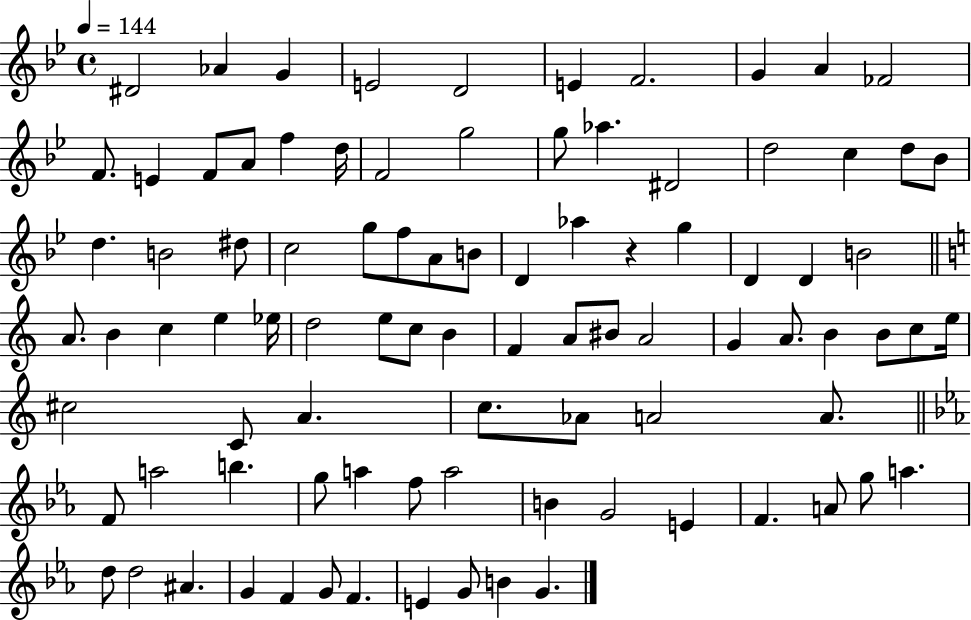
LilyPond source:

{
  \clef treble
  \time 4/4
  \defaultTimeSignature
  \key bes \major
  \tempo 4 = 144
  dis'2 aes'4 g'4 | e'2 d'2 | e'4 f'2. | g'4 a'4 fes'2 | \break f'8. e'4 f'8 a'8 f''4 d''16 | f'2 g''2 | g''8 aes''4. dis'2 | d''2 c''4 d''8 bes'8 | \break d''4. b'2 dis''8 | c''2 g''8 f''8 a'8 b'8 | d'4 aes''4 r4 g''4 | d'4 d'4 b'2 | \break \bar "||" \break \key c \major a'8. b'4 c''4 e''4 ees''16 | d''2 e''8 c''8 b'4 | f'4 a'8 bis'8 a'2 | g'4 a'8. b'4 b'8 c''8 e''16 | \break cis''2 c'8 a'4. | c''8. aes'8 a'2 a'8. | \bar "||" \break \key c \minor f'8 a''2 b''4. | g''8 a''4 f''8 a''2 | b'4 g'2 e'4 | f'4. a'8 g''8 a''4. | \break d''8 d''2 ais'4. | g'4 f'4 g'8 f'4. | e'4 g'8 b'4 g'4. | \bar "|."
}